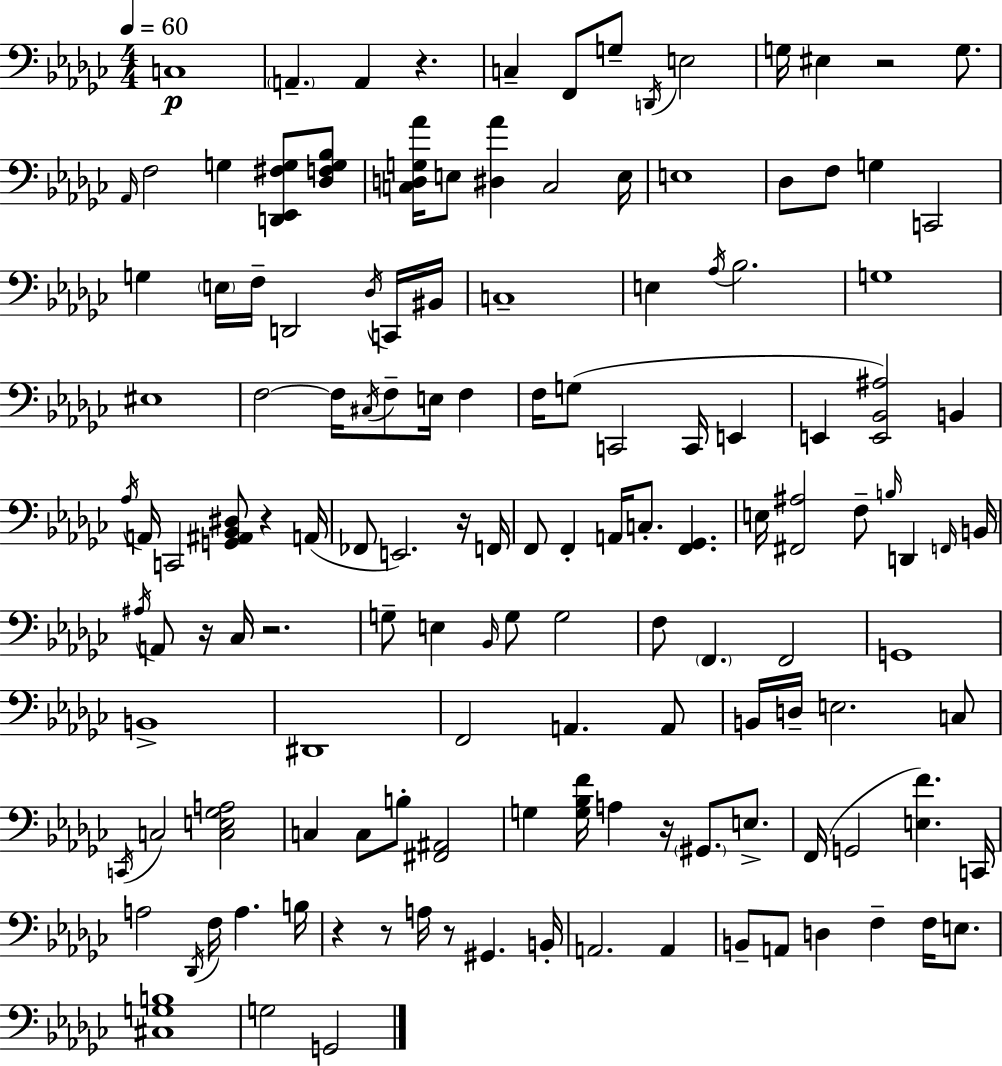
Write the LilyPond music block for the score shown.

{
  \clef bass
  \numericTimeSignature
  \time 4/4
  \key ees \minor
  \tempo 4 = 60
  c1\p | \parenthesize a,4.-- a,4 r4. | c4-- f,8 g8-- \acciaccatura { d,16 } e2 | g16 eis4 r2 g8. | \break \grace { aes,16 } f2 g4 <d, ees, fis g>8 <des f g bes>8 | <c d g aes'>16 e8 <dis aes'>4 c2 e16 | e1 | des8 f8 g4 c,2 | \break g4 \parenthesize e16 f16-- d,2 \acciaccatura { des16 } c,16 bis,16 | c1-- | e4 \acciaccatura { aes16 } bes2. | g1 | \break eis1 | f2~ f16 \acciaccatura { cis16 } f8-- e16 f4 | f16 g8( c,2 c,16 e,4 | e,4 <e, bes, ais>2) b,4 | \break \acciaccatura { aes16 } a,16 c,2 <g, ais, bes, dis>8 r4 a,16( | fes,8 e,2.) r16 f,16 | f,8 f,4-. a,16 c8.-. <f, ges,>4. | e16 <fis, ais>2 f8-- \grace { b16 } d,4 \grace { f,16 } b,16 | \break \acciaccatura { ais16 } a,8 r16 ces16 r2. | g8-- e4 \grace { bes,16 } g8 g2 | f8 \parenthesize f,4. f,2 | g,1 | \break b,1-> | dis,1 | f,2 a,4. a,8 | b,16 d16-- e2. c8 | \break \acciaccatura { c,16 } c2 <c e ges a>2 | c4 c8 b8-. <fis, ais,>2 | g4 <g bes f'>16 a4 r16 \parenthesize gis,8. e8.-> | f,16( g,2 <e f'>4.) c,16 | \break a2 \acciaccatura { des,16 } f16 a4. b16 | r4 r8 a16 r8 gis,4. b,16-. | a,2. a,4 | b,8-- a,8 d4 f4-- f16 e8. | \break <cis g b>1 | g2 g,2 | \bar "|."
}